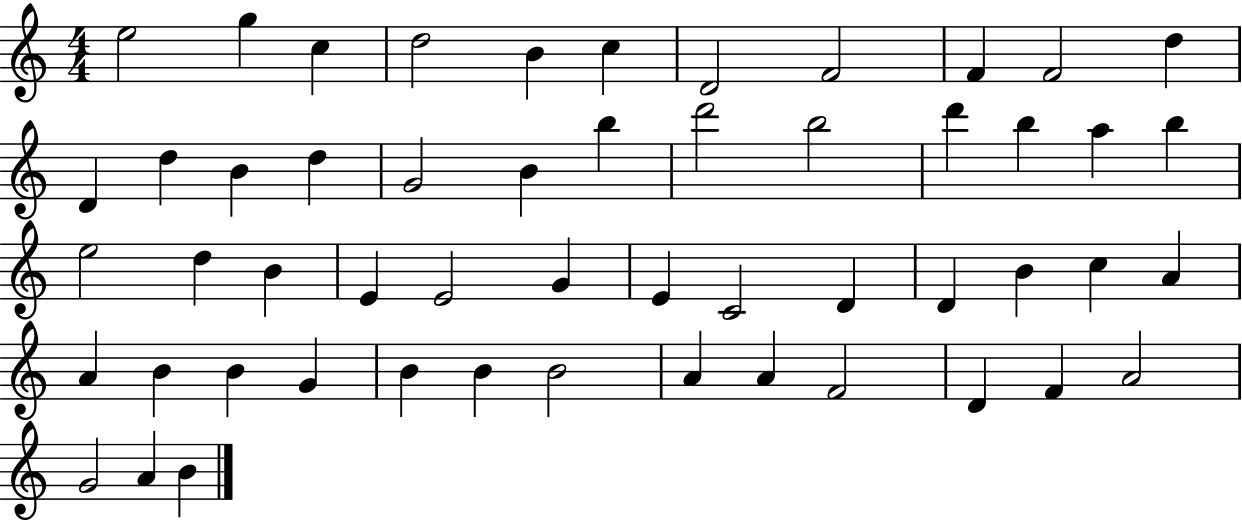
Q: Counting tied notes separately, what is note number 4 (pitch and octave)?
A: D5